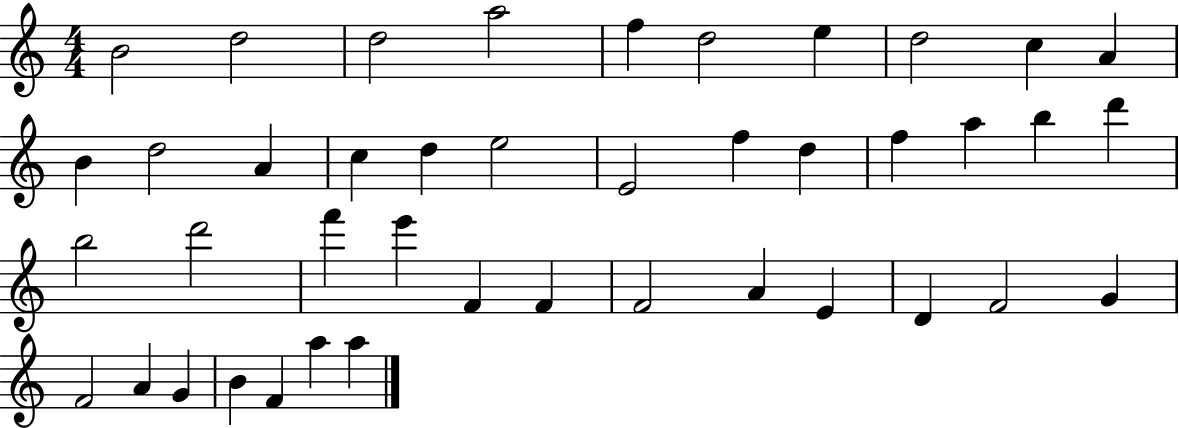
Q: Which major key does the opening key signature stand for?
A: C major